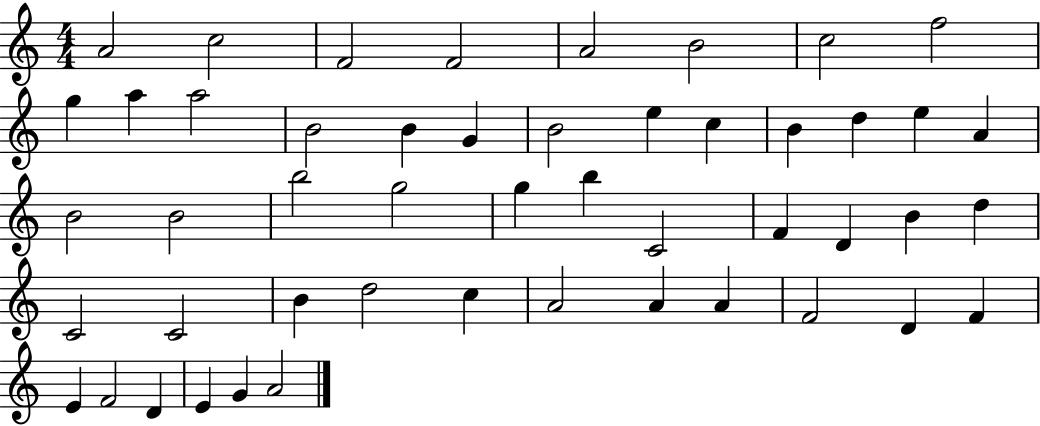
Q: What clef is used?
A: treble